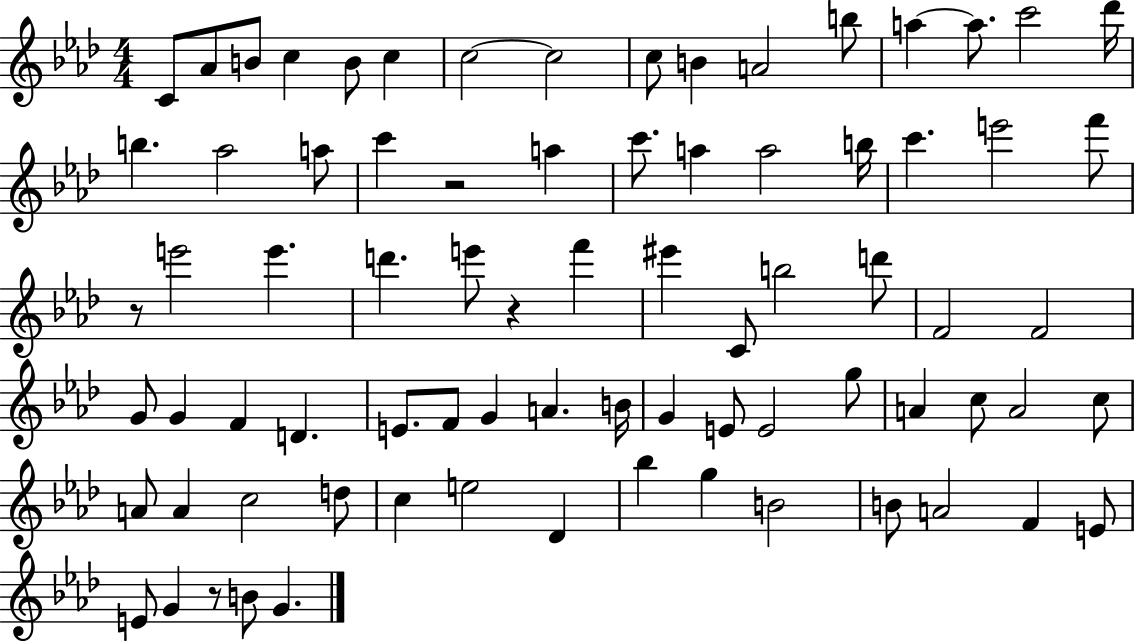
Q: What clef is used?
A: treble